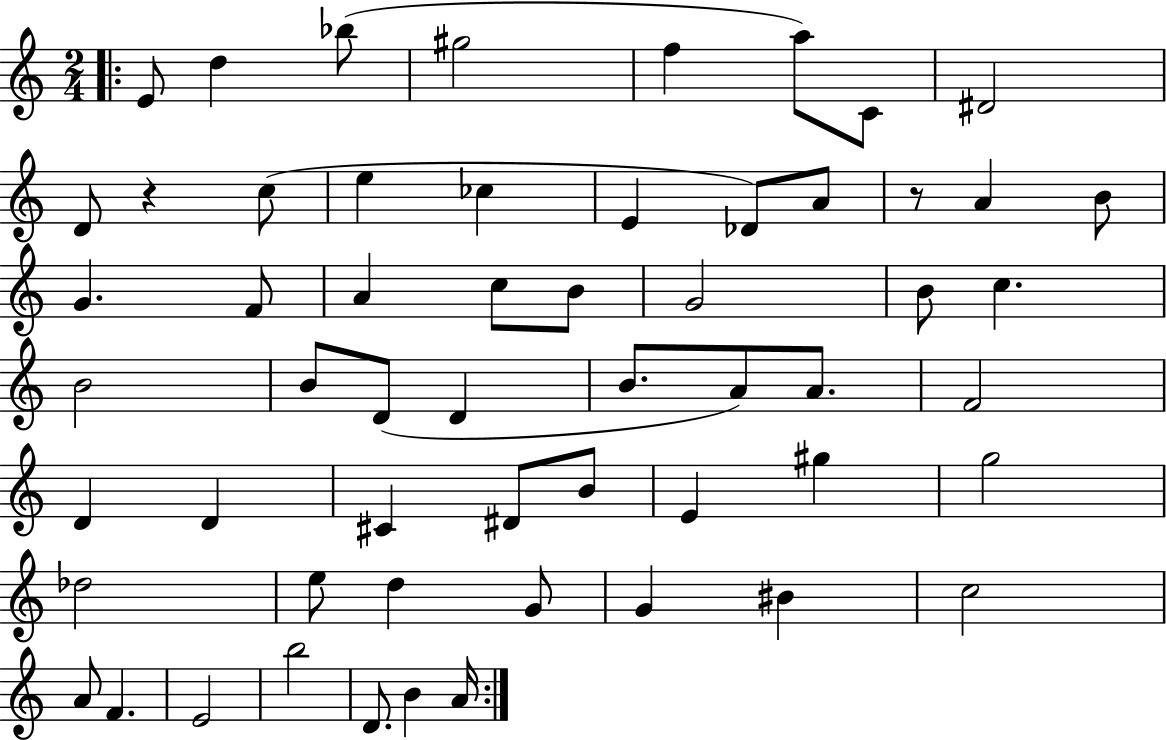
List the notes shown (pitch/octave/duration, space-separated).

E4/e D5/q Bb5/e G#5/h F5/q A5/e C4/e D#4/h D4/e R/q C5/e E5/q Cb5/q E4/q Db4/e A4/e R/e A4/q B4/e G4/q. F4/e A4/q C5/e B4/e G4/h B4/e C5/q. B4/h B4/e D4/e D4/q B4/e. A4/e A4/e. F4/h D4/q D4/q C#4/q D#4/e B4/e E4/q G#5/q G5/h Db5/h E5/e D5/q G4/e G4/q B#4/q C5/h A4/e F4/q. E4/h B5/h D4/e. B4/q A4/s